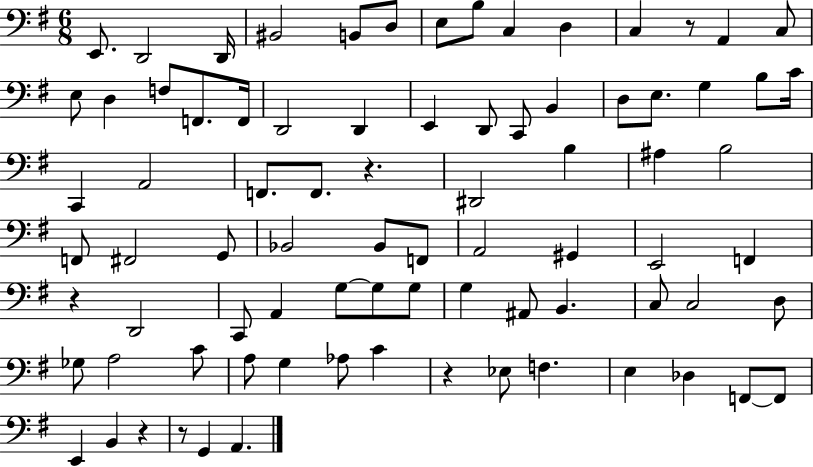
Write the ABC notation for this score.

X:1
T:
M:6/8
L:1/8
K:G clef=bass
E,,3/2 D,,4 D,,/2 | ^B,,4 =B,, D, | E, B, C,2 D,2 | C,2 z A,,2 C, |
E, D,2 =F, =F,,3/2 =F,,/2 | D,,4 D,,2 | E,,2 D,, C,, B,,2 | D, E,3/2 G,2 B, C/2 |
C,,2 A,,4 | =F,,3/2 =F,,3/2 z3 | ^D,,4 B,2 | ^A,2 B,4 |
=F,, ^F,,4 G,, | _B,,4 _B,, =F,, | A,,4 ^G,,2 | E,,4 =F,,2 |
z2 D,,4 | C,, A,,2 G,- G, G, | G,2 ^A,, B,,3 | C, C,4 D, |
_G, A,4 C | A, G,2 _A, C2 | z2 _E, =F,3 | E,2 _D,2 =F,,- =F,, |
E,,2 B,,2 z2 | z G,,2 A,,3 |]